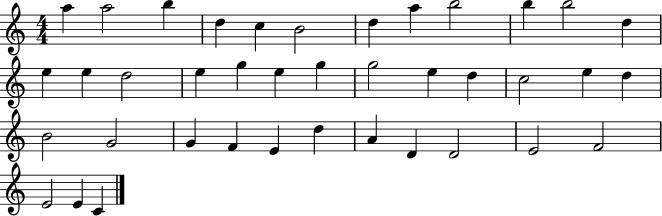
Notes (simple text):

A5/q A5/h B5/q D5/q C5/q B4/h D5/q A5/q B5/h B5/q B5/h D5/q E5/q E5/q D5/h E5/q G5/q E5/q G5/q G5/h E5/q D5/q C5/h E5/q D5/q B4/h G4/h G4/q F4/q E4/q D5/q A4/q D4/q D4/h E4/h F4/h E4/h E4/q C4/q